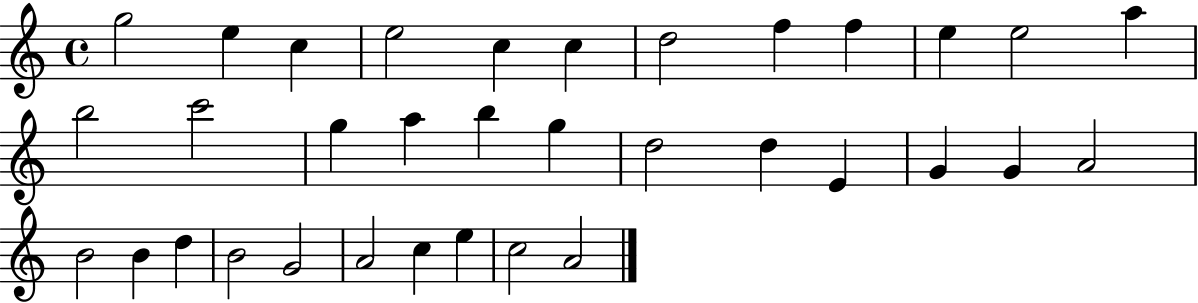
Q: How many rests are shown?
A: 0